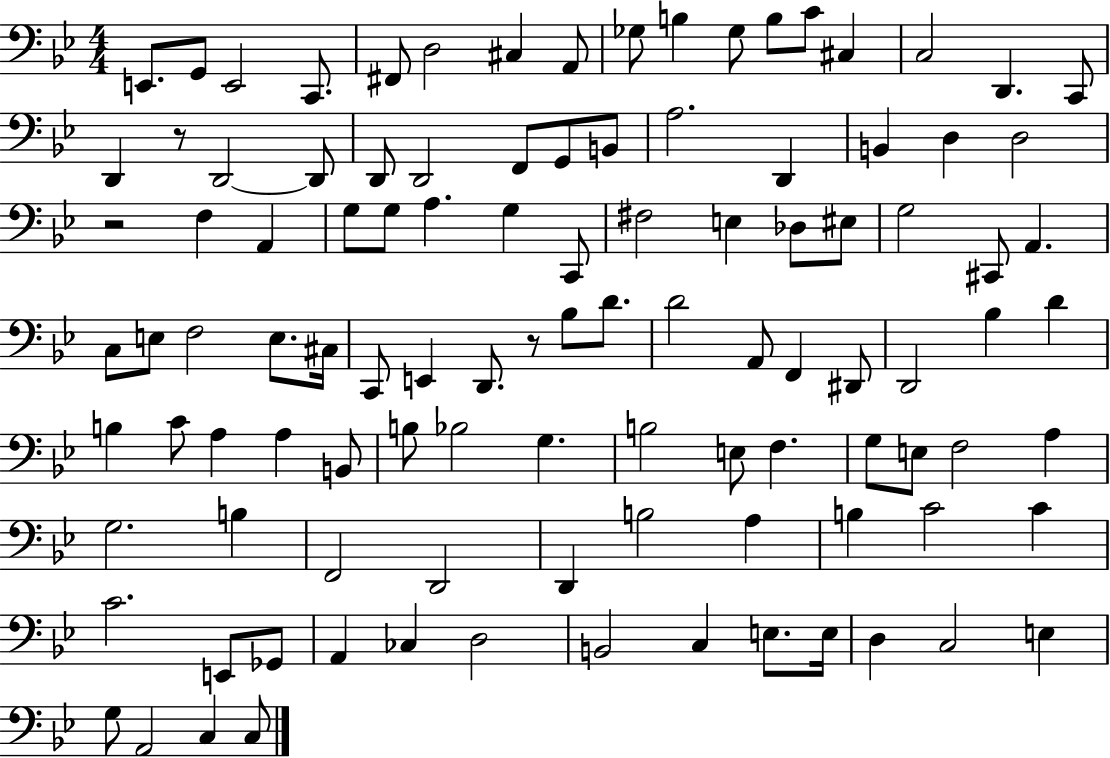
E2/e. G2/e E2/h C2/e. F#2/e D3/h C#3/q A2/e Gb3/e B3/q Gb3/e B3/e C4/e C#3/q C3/h D2/q. C2/e D2/q R/e D2/h D2/e D2/e D2/h F2/e G2/e B2/e A3/h. D2/q B2/q D3/q D3/h R/h F3/q A2/q G3/e G3/e A3/q. G3/q C2/e F#3/h E3/q Db3/e E#3/e G3/h C#2/e A2/q. C3/e E3/e F3/h E3/e. C#3/s C2/e E2/q D2/e. R/e Bb3/e D4/e. D4/h A2/e F2/q D#2/e D2/h Bb3/q D4/q B3/q C4/e A3/q A3/q B2/e B3/e Bb3/h G3/q. B3/h E3/e F3/q. G3/e E3/e F3/h A3/q G3/h. B3/q F2/h D2/h D2/q B3/h A3/q B3/q C4/h C4/q C4/h. E2/e Gb2/e A2/q Cb3/q D3/h B2/h C3/q E3/e. E3/s D3/q C3/h E3/q G3/e A2/h C3/q C3/e